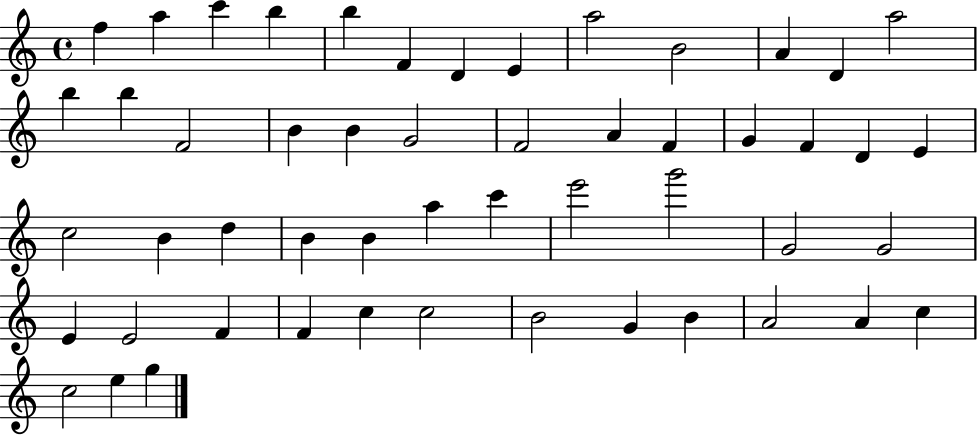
{
  \clef treble
  \time 4/4
  \defaultTimeSignature
  \key c \major
  f''4 a''4 c'''4 b''4 | b''4 f'4 d'4 e'4 | a''2 b'2 | a'4 d'4 a''2 | \break b''4 b''4 f'2 | b'4 b'4 g'2 | f'2 a'4 f'4 | g'4 f'4 d'4 e'4 | \break c''2 b'4 d''4 | b'4 b'4 a''4 c'''4 | e'''2 g'''2 | g'2 g'2 | \break e'4 e'2 f'4 | f'4 c''4 c''2 | b'2 g'4 b'4 | a'2 a'4 c''4 | \break c''2 e''4 g''4 | \bar "|."
}